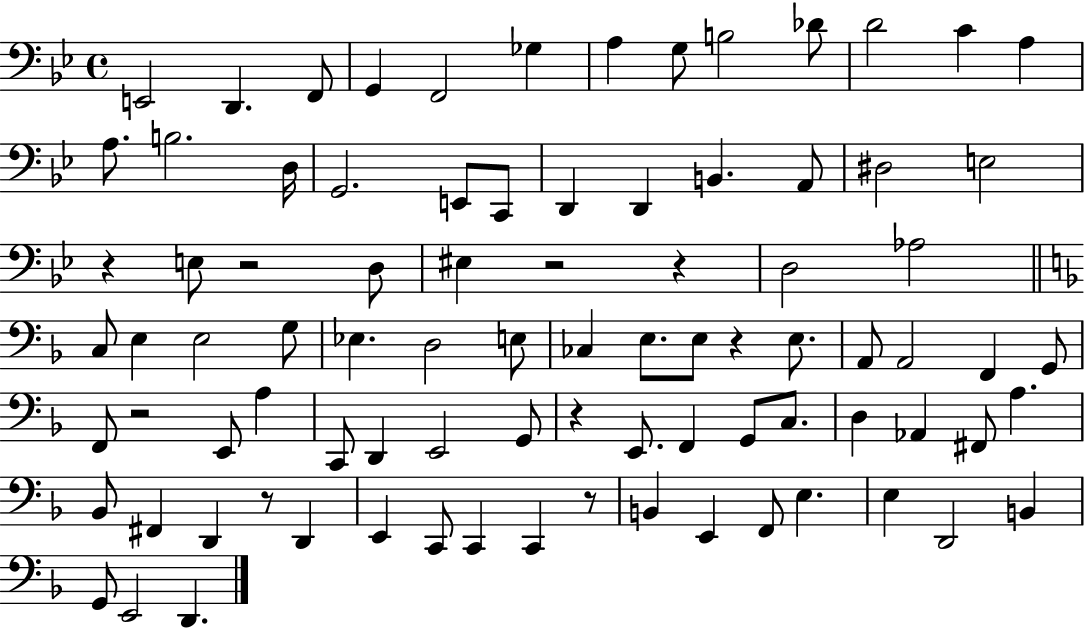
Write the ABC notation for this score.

X:1
T:
M:C
L:1/8
K:Bb clef=bass
=E,,4 D,,3 F,, | G,,2 F,,4 _G,2 | A,2 G, =B,4 _D | D4 C2 A,2 |
A,3/2 =B,6 D,/2 | G,,6 =E,, C,, | D,,2 D,,2 =B,,3 A,, | ^D,4 =E,4 |
z2 =E, z4 D, | ^E,2 z4 z2 | D,4 _A,4 ||
K:Dm clef=bass
C, E,2 E,4 G, | _E,3 D,4 =E, | _C,2 E,3/2 E, z2 E,3/2 | A,, A,,4 F,,2 G,, |
F,, z4 E,, A,2 | C,, D,,2 E,,4 G,, | z2 E,,3/2 F,,2 G,, C,3/2 | D,2 _A,,2 ^F,, =A,3 |
B,, ^F,,2 D,,2 z D,,2 | E,,2 C,, C,,2 C,,2 z | =B,,2 E,,2 F,, E,3 | E,2 D,,4 =B,,2 |
G,, E,,4 D,,3 |]